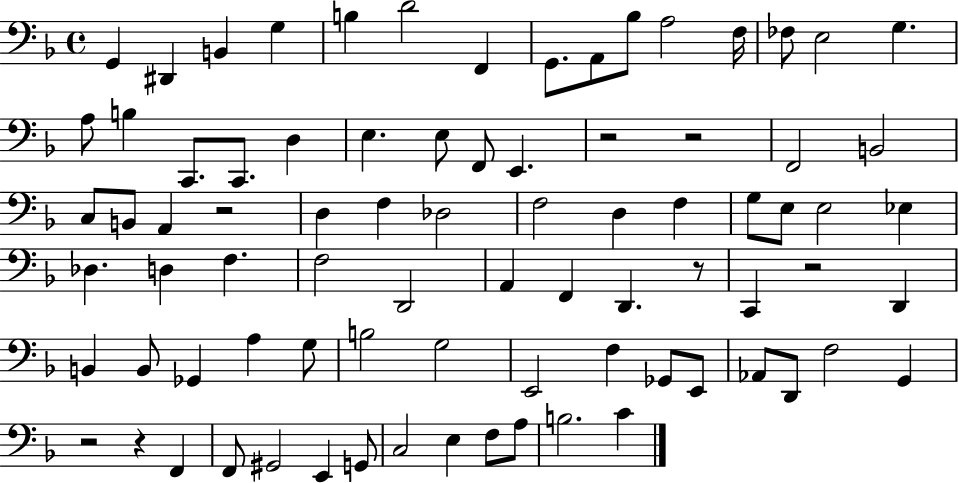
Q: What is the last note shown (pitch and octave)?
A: C4